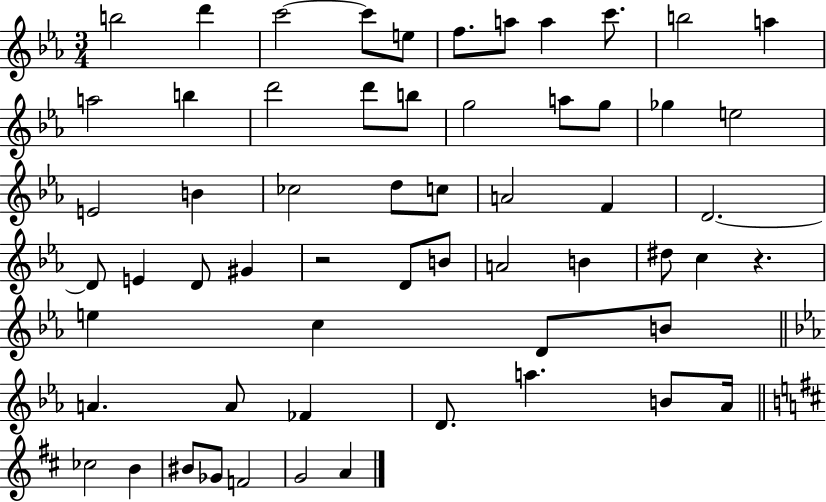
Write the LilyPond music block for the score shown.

{
  \clef treble
  \numericTimeSignature
  \time 3/4
  \key ees \major
  b''2 d'''4 | c'''2~ c'''8 e''8 | f''8. a''8 a''4 c'''8. | b''2 a''4 | \break a''2 b''4 | d'''2 d'''8 b''8 | g''2 a''8 g''8 | ges''4 e''2 | \break e'2 b'4 | ces''2 d''8 c''8 | a'2 f'4 | d'2.~ | \break d'8 e'4 d'8 gis'4 | r2 d'8 b'8 | a'2 b'4 | dis''8 c''4 r4. | \break e''4 c''4 d'8 b'8 | \bar "||" \break \key c \minor a'4. a'8 fes'4 | d'8. a''4. b'8 aes'16 | \bar "||" \break \key d \major ces''2 b'4 | bis'8 ges'8 f'2 | g'2 a'4 | \bar "|."
}